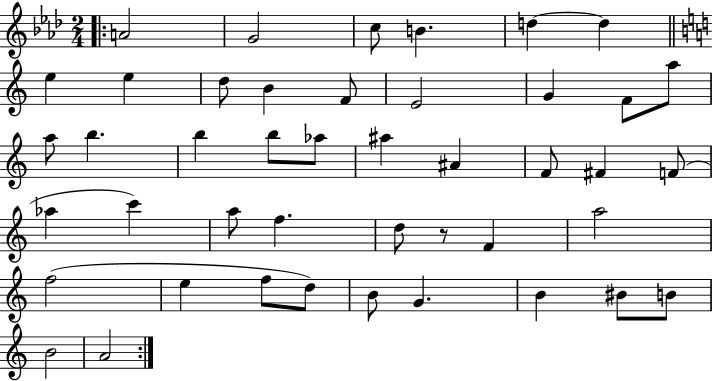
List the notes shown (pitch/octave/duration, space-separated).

A4/h G4/h C5/e B4/q. D5/q D5/q E5/q E5/q D5/e B4/q F4/e E4/h G4/q F4/e A5/e A5/e B5/q. B5/q B5/e Ab5/e A#5/q A#4/q F4/e F#4/q F4/e Ab5/q C6/q A5/e F5/q. D5/e R/e F4/q A5/h F5/h E5/q F5/e D5/e B4/e G4/q. B4/q B#4/e B4/e B4/h A4/h